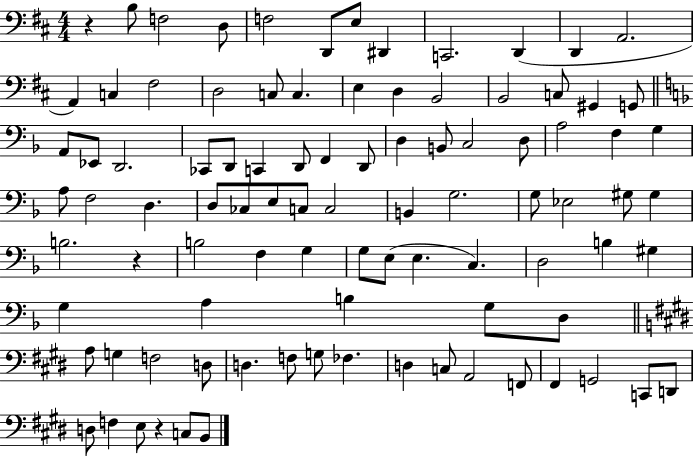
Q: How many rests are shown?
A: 3